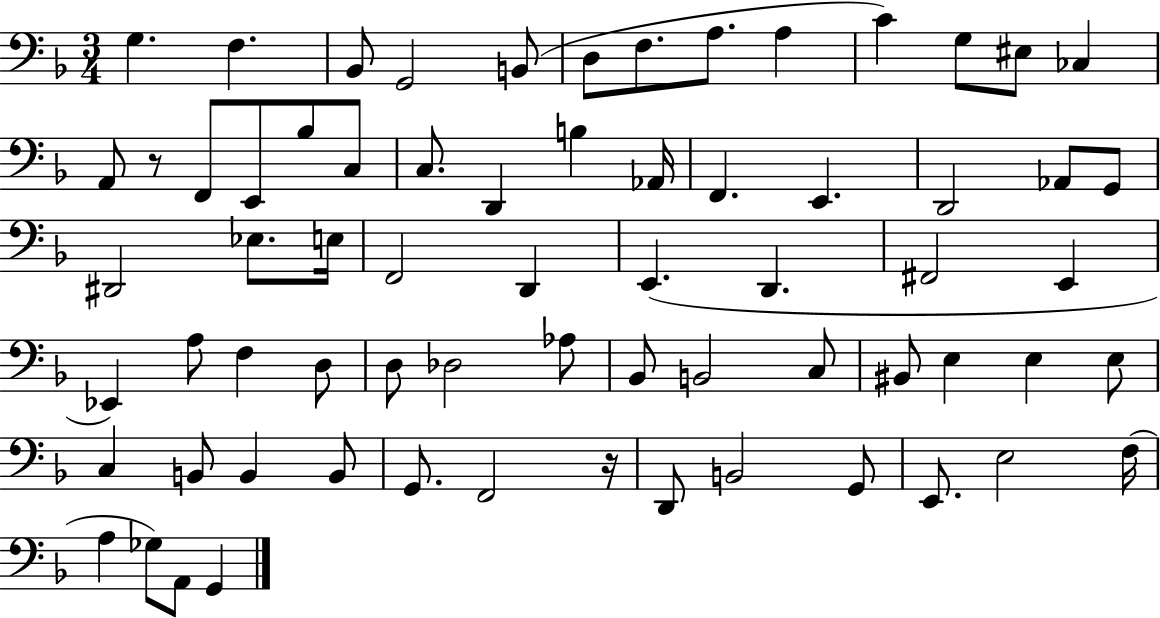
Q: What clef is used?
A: bass